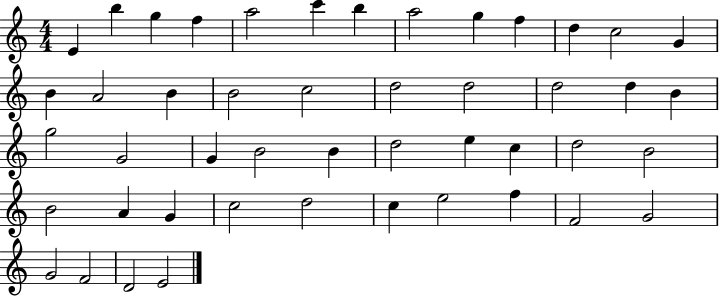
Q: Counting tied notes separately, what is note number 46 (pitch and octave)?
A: D4